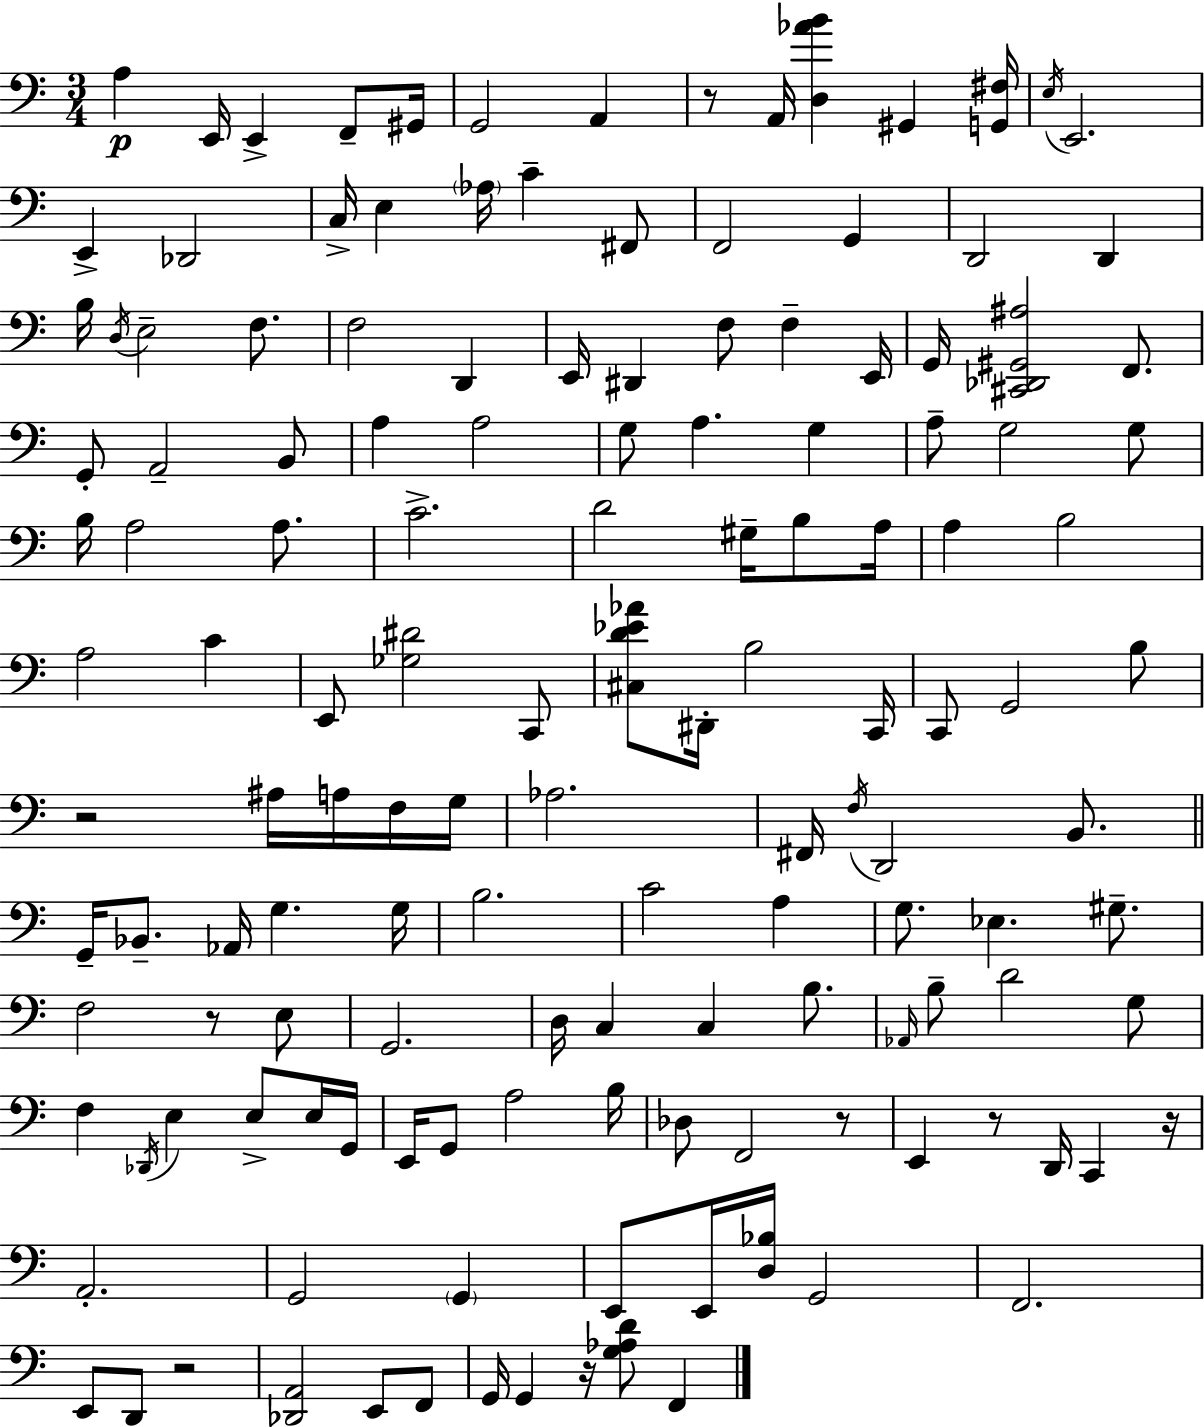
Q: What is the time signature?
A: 3/4